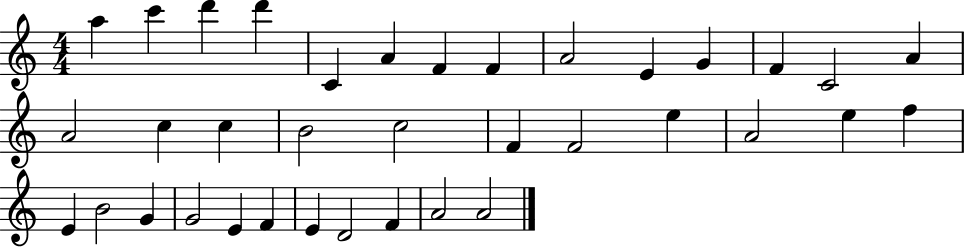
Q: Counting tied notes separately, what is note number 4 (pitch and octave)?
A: D6